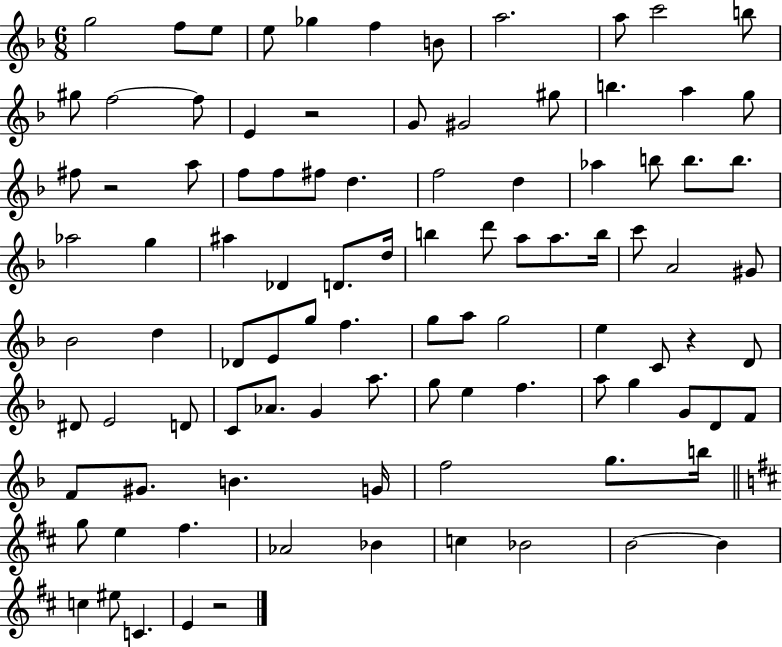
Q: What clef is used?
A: treble